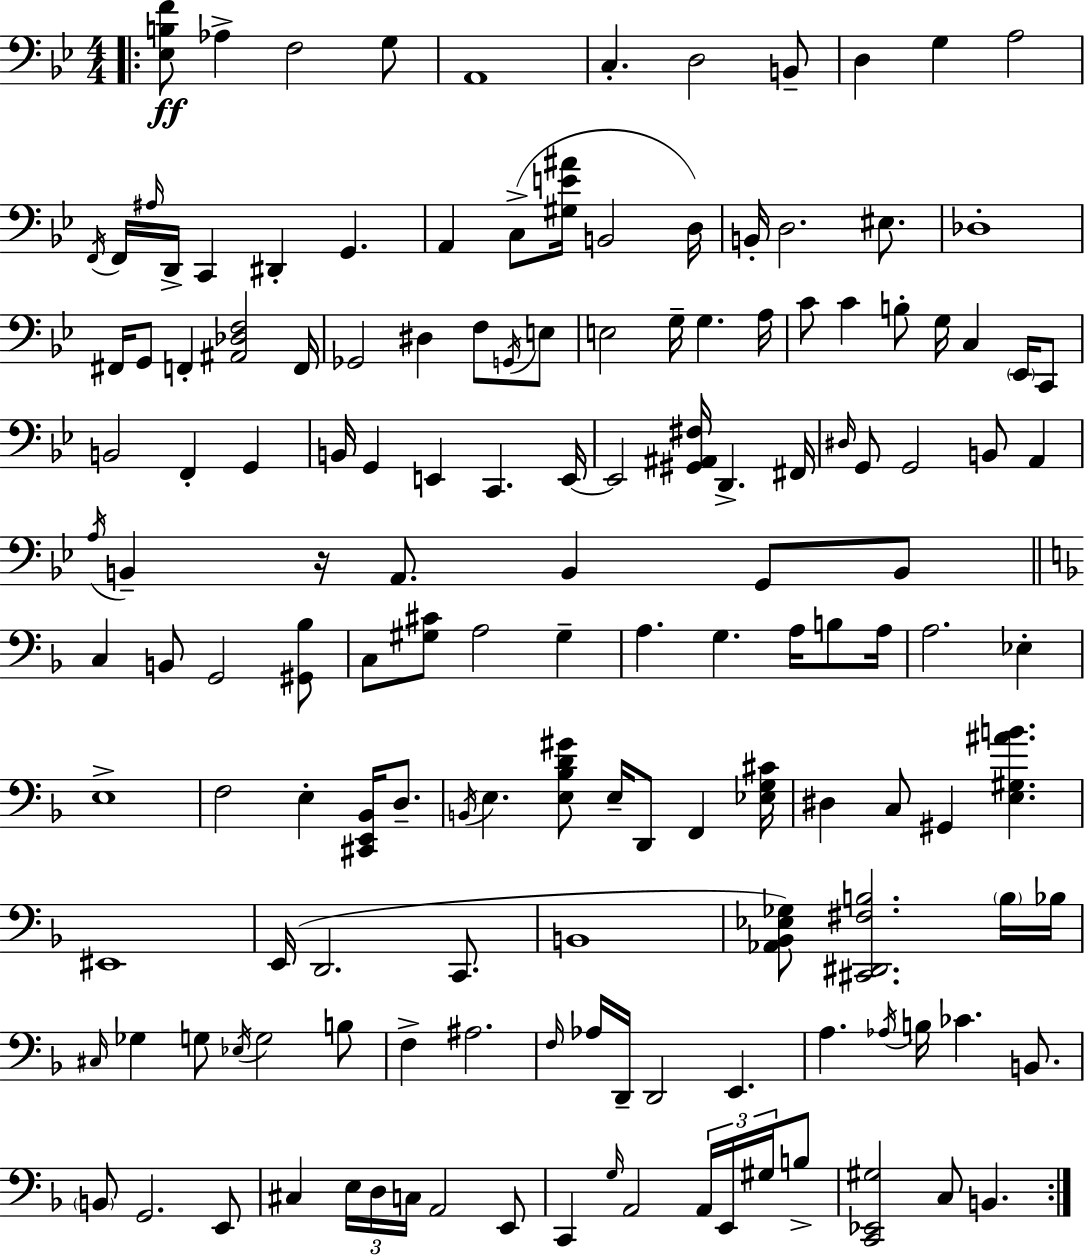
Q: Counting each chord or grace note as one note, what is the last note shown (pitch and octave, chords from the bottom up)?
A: B2